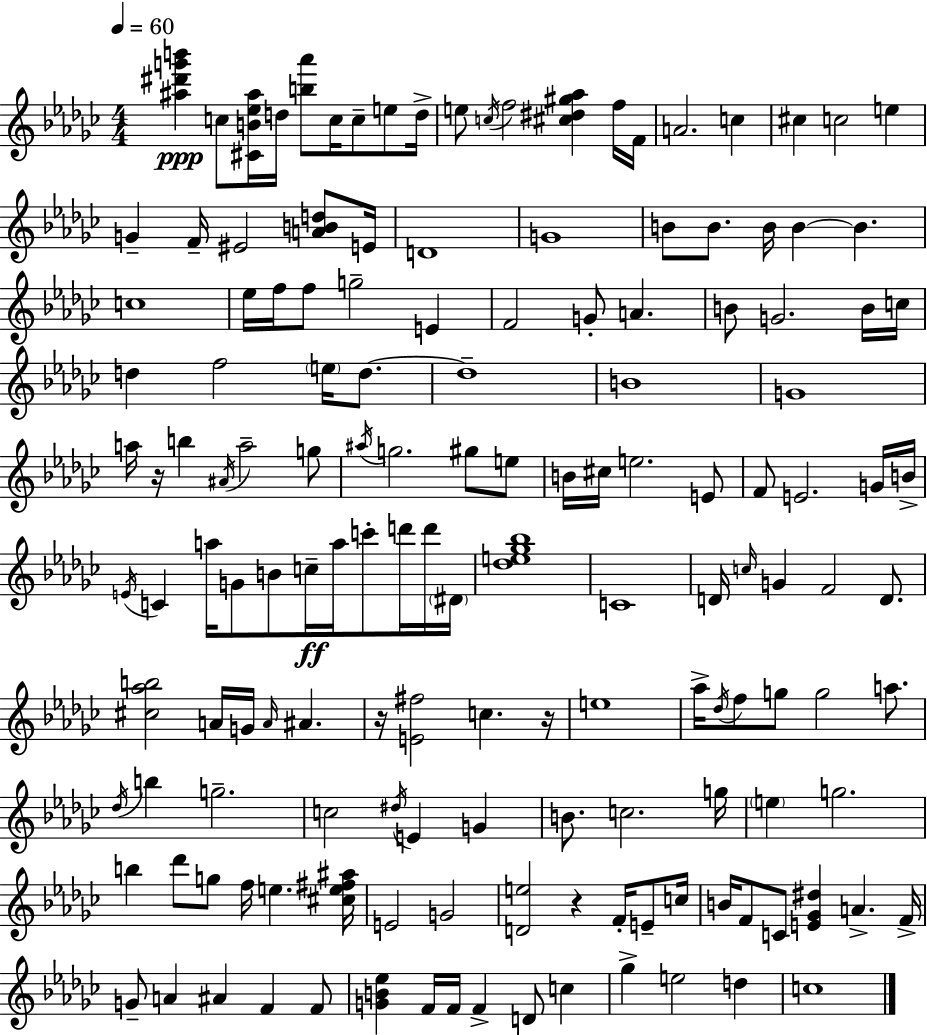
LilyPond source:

{
  \clef treble
  \numericTimeSignature
  \time 4/4
  \key ees \minor
  \tempo 4 = 60
  <ais'' dis''' g''' b'''>4\ppp c''8 <cis' b' ees'' ais''>16 d''16 <b'' aes'''>8 c''16 c''8-- e''8 d''16-> | e''8 \acciaccatura { c''16 } f''2 <cis'' dis'' gis'' aes''>4 f''16 f'16 | a'2. c''4 | cis''4 c''2 e''4 | \break g'4-- f'16-- eis'2 <a' b' d''>8 e'16 | d'1 | g'1 | b'8 b'8. b'16 b'4~ b'4. | \break c''1 | ees''16 f''16 f''8 g''2-- e'4 | f'2 g'8-. a'4. | b'8 g'2. b'16 c''16 | \break d''4 f''2 \parenthesize e''16 d''8.~ | d''1-- | b'1 | g'1 | \break a''16 r16 b''4 \acciaccatura { ais'16 } a''2-- g''8 | \acciaccatura { ais''16 } g''2. gis''8 e''8 | b'16 cis''16 e''2. e'8 | f'8 e'2. g'16 b'16-> | \break \acciaccatura { e'16 } c'4 a''16 g'8 b'8 c''16--\ff a''16 c'''8-. d'''16 d'''16 \parenthesize dis'16 | <des'' e'' ges'' bes''>1 | c'1 | d'16 \grace { c''16 } g'4 f'2 d'8. | \break <cis'' aes'' b''>2 a'16 g'16 \grace { a'16 } ais'4. | r16 <e' fis''>2 c''4. r16 | e''1 | aes''16-> \acciaccatura { des''16 } f''8 g''8 g''2 a''8. | \break \acciaccatura { des''16 } b''4 g''2.-- | c''2 \acciaccatura { dis''16 } e'4 g'4 | b'8. c''2. g''16 | \parenthesize e''4 g''2. | \break b''4 des'''8 g''8 f''16 e''4. <cis'' e'' fis'' ais''>16 | e'2 g'2 | <d' e''>2 r4 f'16-. e'8-- c''16 | b'16 f'8 c'8 <e' ges' dis''>4 a'4.-> f'16-> | \break g'8-- a'4 ais'4 f'4 f'8 | <g' b' ees''>4 f'16 f'16 f'4-> d'8 c''4 | ges''4-> e''2 d''4 | c''1 | \break \bar "|."
}